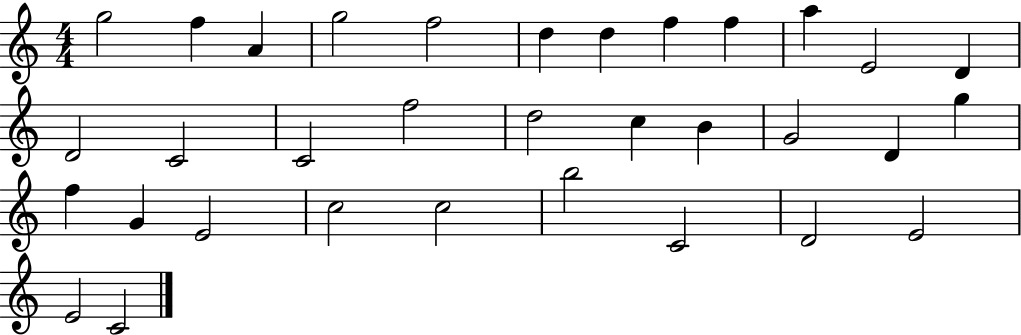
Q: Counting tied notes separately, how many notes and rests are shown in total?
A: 33